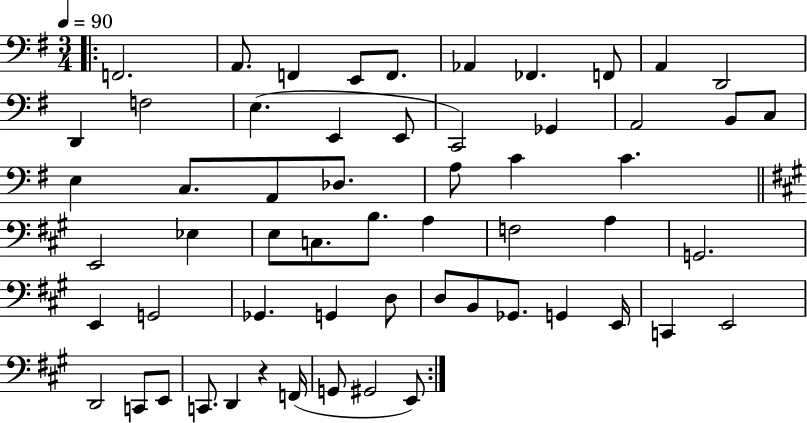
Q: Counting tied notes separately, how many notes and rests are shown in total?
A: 58